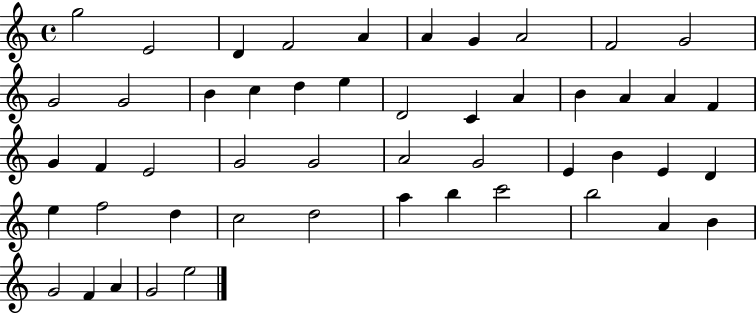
X:1
T:
M:C
L:1/8
K:C
g4 E4 | D2 F4 A2 | A2 G2 A4 | F4 G4 |
G4 G4 | B2 c2 d2 e2 | D4 C2 A2 | B2 A2 A2 F2 |
G2 F2 E4 | G4 G4 | A4 G4 | E2 B2 E2 D2 |
e2 f4 d2 | c4 d4 | a2 b2 c'4 | b4 A2 B2 |
G4 F2 A2 | G4 e4 |]